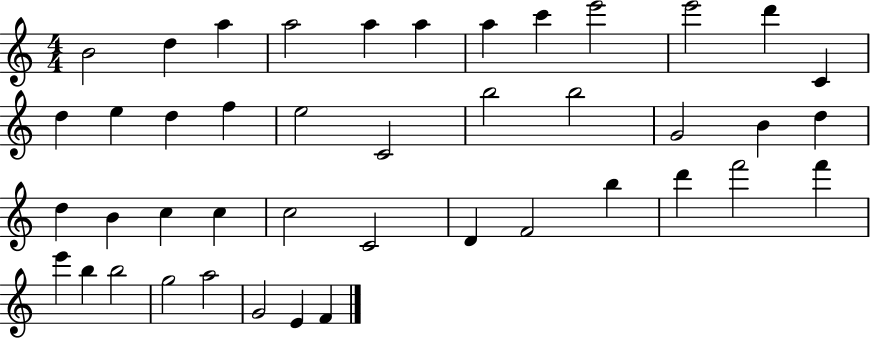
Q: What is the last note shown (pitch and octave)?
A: F4